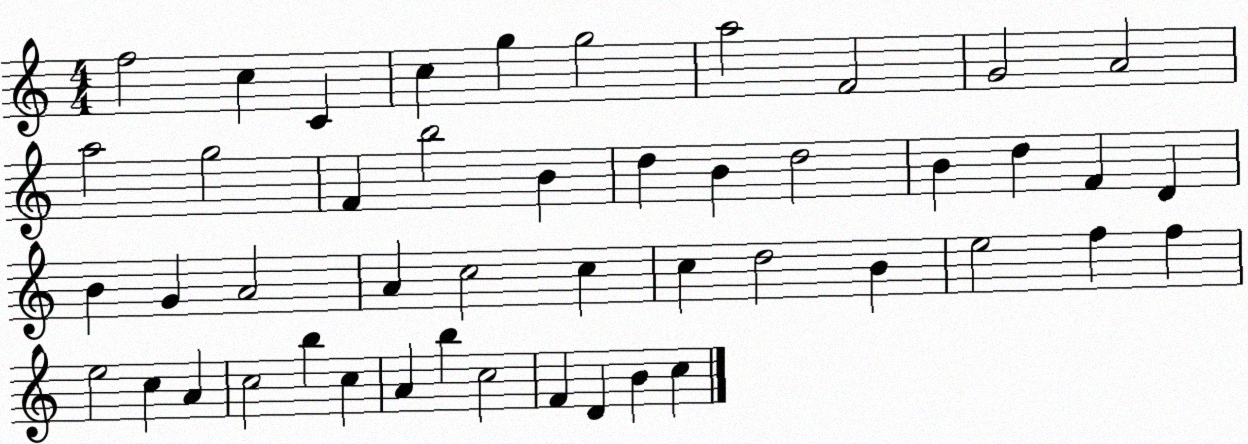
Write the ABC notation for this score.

X:1
T:
M:4/4
L:1/8
K:C
f4 c2 C2 | c2 g2 g4 | a4 F4 | G4 A4 |
a4 g4 | F2 b4 B2 | d2 B2 d4 | B2 d2 F2 D2 |
B2 G2 A4 | A2 c4 c2 | c2 d4 B2 | e4 f2 f2 |
e4 c2 A2 | c4 b2 c2 | A2 b2 c4 | F2 D2 B2 c2 |]